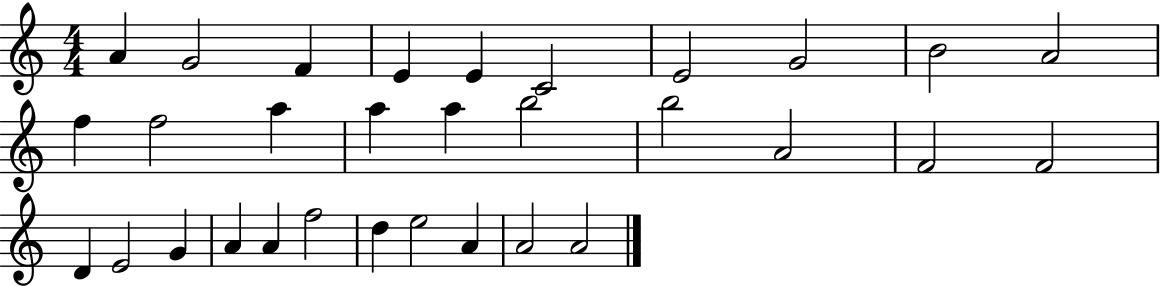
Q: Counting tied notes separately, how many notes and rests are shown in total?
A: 31